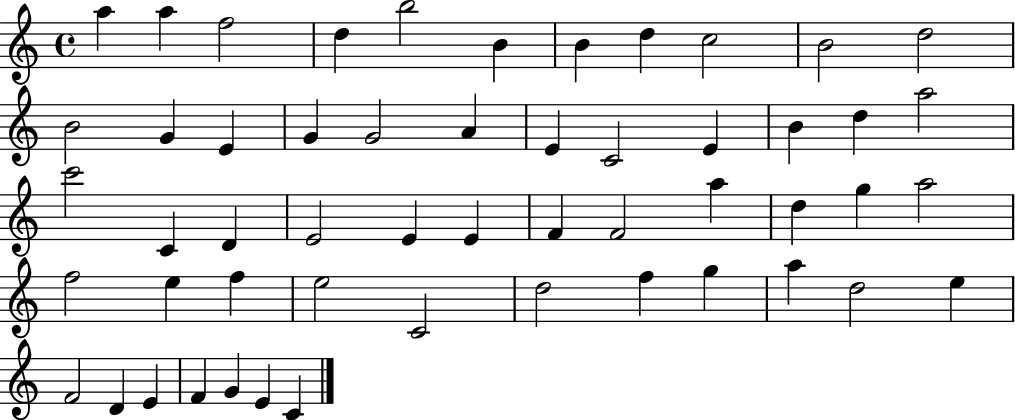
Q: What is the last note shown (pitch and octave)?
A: C4